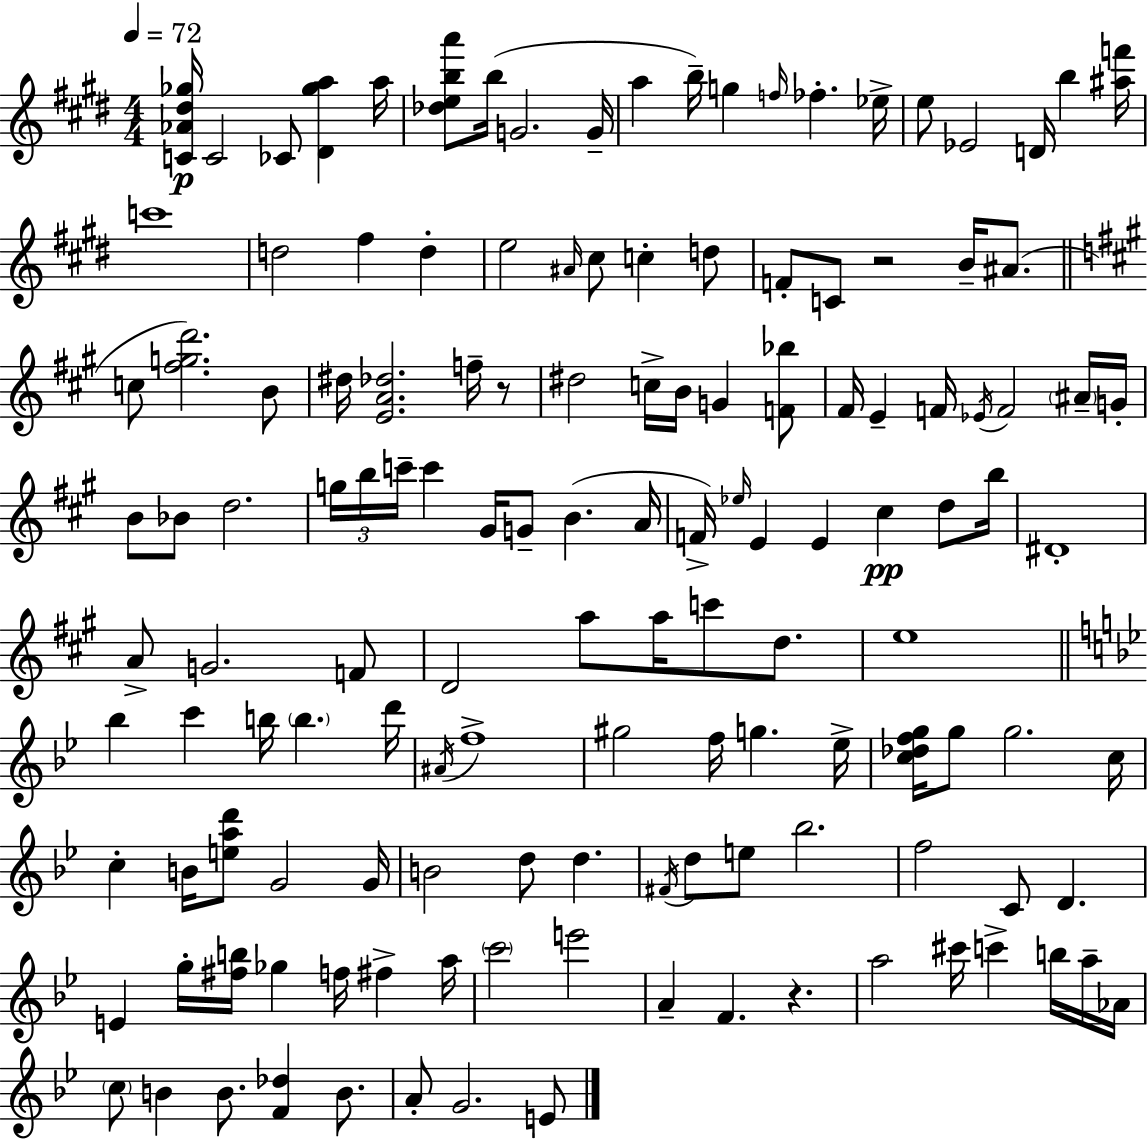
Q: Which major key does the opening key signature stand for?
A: E major